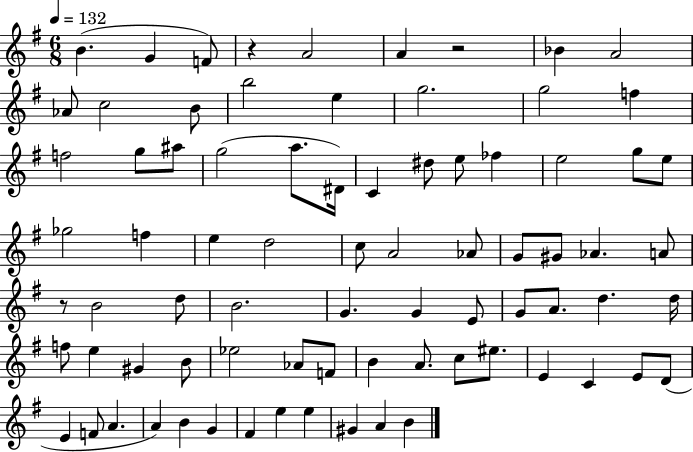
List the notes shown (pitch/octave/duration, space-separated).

B4/q. G4/q F4/e R/q A4/h A4/q R/h Bb4/q A4/h Ab4/e C5/h B4/e B5/h E5/q G5/h. G5/h F5/q F5/h G5/e A#5/e G5/h A5/e. D#4/s C4/q D#5/e E5/e Fb5/q E5/h G5/e E5/e Gb5/h F5/q E5/q D5/h C5/e A4/h Ab4/e G4/e G#4/e Ab4/q. A4/e R/e B4/h D5/e B4/h. G4/q. G4/q E4/e G4/e A4/e. D5/q. D5/s F5/e E5/q G#4/q B4/e Eb5/h Ab4/e F4/e B4/q A4/e. C5/e E#5/e. E4/q C4/q E4/e D4/e E4/q F4/e A4/q. A4/q B4/q G4/q F#4/q E5/q E5/q G#4/q A4/q B4/q